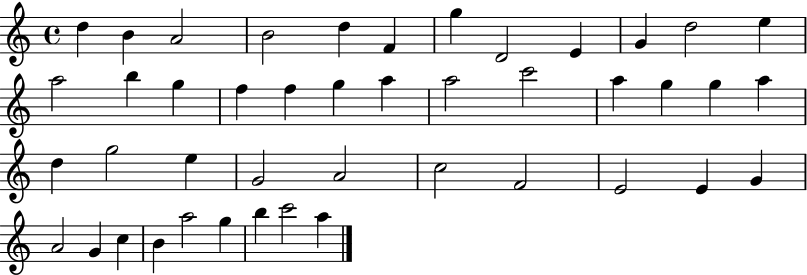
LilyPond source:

{
  \clef treble
  \time 4/4
  \defaultTimeSignature
  \key c \major
  d''4 b'4 a'2 | b'2 d''4 f'4 | g''4 d'2 e'4 | g'4 d''2 e''4 | \break a''2 b''4 g''4 | f''4 f''4 g''4 a''4 | a''2 c'''2 | a''4 g''4 g''4 a''4 | \break d''4 g''2 e''4 | g'2 a'2 | c''2 f'2 | e'2 e'4 g'4 | \break a'2 g'4 c''4 | b'4 a''2 g''4 | b''4 c'''2 a''4 | \bar "|."
}